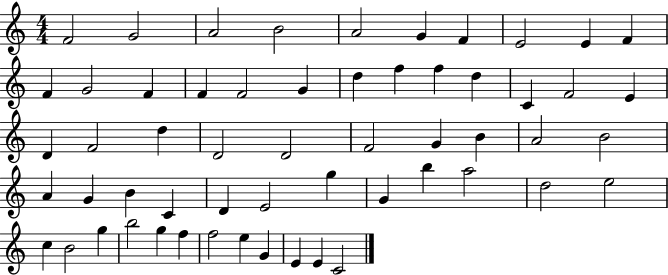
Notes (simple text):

F4/h G4/h A4/h B4/h A4/h G4/q F4/q E4/h E4/q F4/q F4/q G4/h F4/q F4/q F4/h G4/q D5/q F5/q F5/q D5/q C4/q F4/h E4/q D4/q F4/h D5/q D4/h D4/h F4/h G4/q B4/q A4/h B4/h A4/q G4/q B4/q C4/q D4/q E4/h G5/q G4/q B5/q A5/h D5/h E5/h C5/q B4/h G5/q B5/h G5/q F5/q F5/h E5/q G4/q E4/q E4/q C4/h